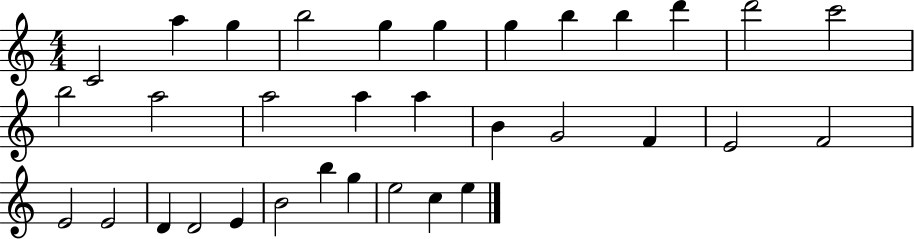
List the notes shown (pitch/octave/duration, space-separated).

C4/h A5/q G5/q B5/h G5/q G5/q G5/q B5/q B5/q D6/q D6/h C6/h B5/h A5/h A5/h A5/q A5/q B4/q G4/h F4/q E4/h F4/h E4/h E4/h D4/q D4/h E4/q B4/h B5/q G5/q E5/h C5/q E5/q